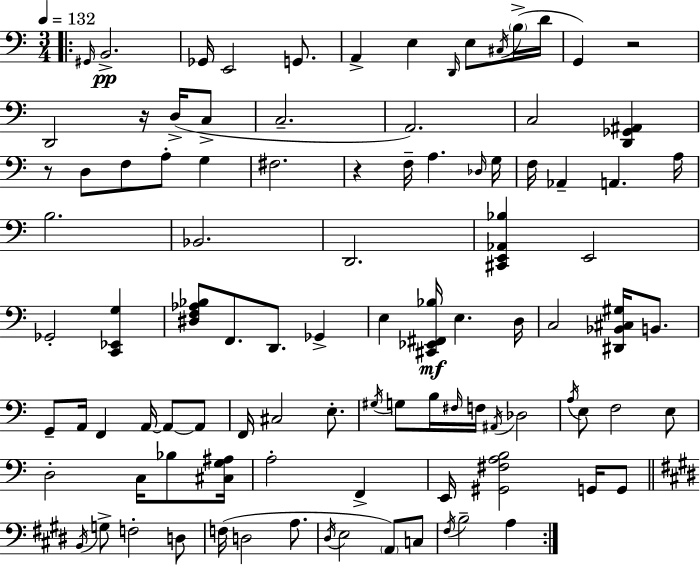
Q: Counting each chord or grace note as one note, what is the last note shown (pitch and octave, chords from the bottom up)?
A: A3